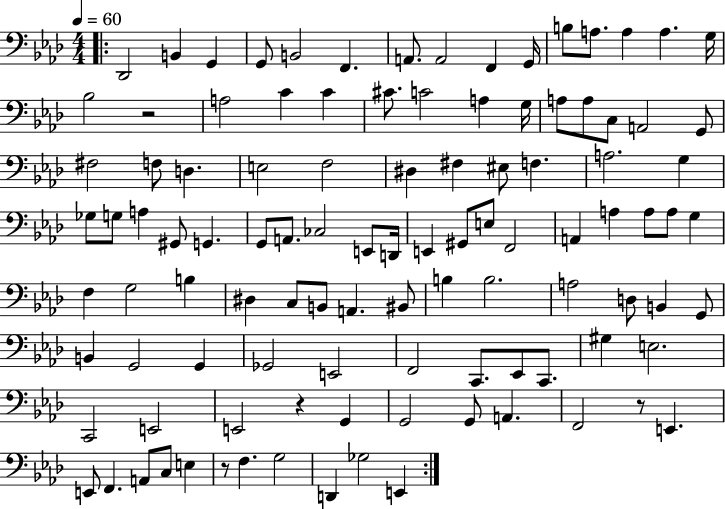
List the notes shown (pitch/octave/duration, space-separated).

Db2/h B2/q G2/q G2/e B2/h F2/q. A2/e. A2/h F2/q G2/s B3/e A3/e. A3/q A3/q. G3/s Bb3/h R/h A3/h C4/q C4/q C#4/e. C4/h A3/q G3/s A3/e A3/e C3/e A2/h G2/e F#3/h F3/e D3/q. E3/h F3/h D#3/q F#3/q E#3/e F3/q. A3/h. G3/q Gb3/e G3/e A3/q G#2/e G2/q. G2/e A2/e. Cb3/h E2/e D2/s E2/q G#2/e E3/e F2/h A2/q A3/q A3/e A3/e G3/q F3/q G3/h B3/q D#3/q C3/e B2/e A2/q. B#2/e B3/q B3/h. A3/h D3/e B2/q G2/e B2/q G2/h G2/q Gb2/h E2/h F2/h C2/e. Eb2/e C2/e. G#3/q E3/h. C2/h E2/h E2/h R/q G2/q G2/h G2/e A2/q. F2/h R/e E2/q. E2/e F2/q. A2/e C3/e E3/q R/e F3/q. G3/h D2/q Gb3/h E2/q